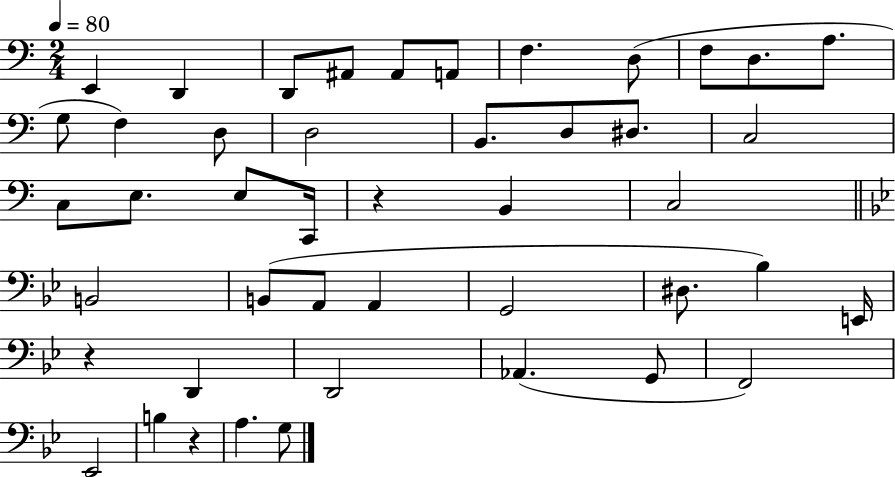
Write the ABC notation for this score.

X:1
T:
M:2/4
L:1/8
Q:1/4=80
K:C clef=bass
E,,2 D,,2 | D,, ^A,, ^A,, =A,, | F,3 (D, | F, D,3/2 A,3/2 |
G, F,2) D, | D,4 | B,,3/2 D, ^D,3/2 | C,4 |
C, E,3/2 E, C,,/2 | z2 B,,2 | C,4 ||
K:Gm clef=bass
=B,,4 | (=B,, A,, A,,2 | G,,4 | ^D,3/2 B,2) =E,,/2 |
z2 D,,2 | D,,4 | (_A,,3 G,, | F,,4) |
E,,4 | =B,2 z2 | A,3 G, |]